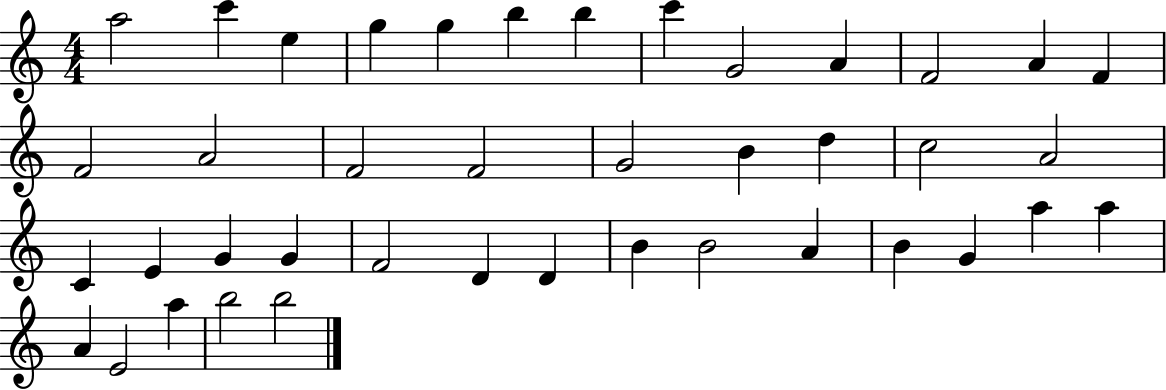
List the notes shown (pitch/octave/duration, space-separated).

A5/h C6/q E5/q G5/q G5/q B5/q B5/q C6/q G4/h A4/q F4/h A4/q F4/q F4/h A4/h F4/h F4/h G4/h B4/q D5/q C5/h A4/h C4/q E4/q G4/q G4/q F4/h D4/q D4/q B4/q B4/h A4/q B4/q G4/q A5/q A5/q A4/q E4/h A5/q B5/h B5/h